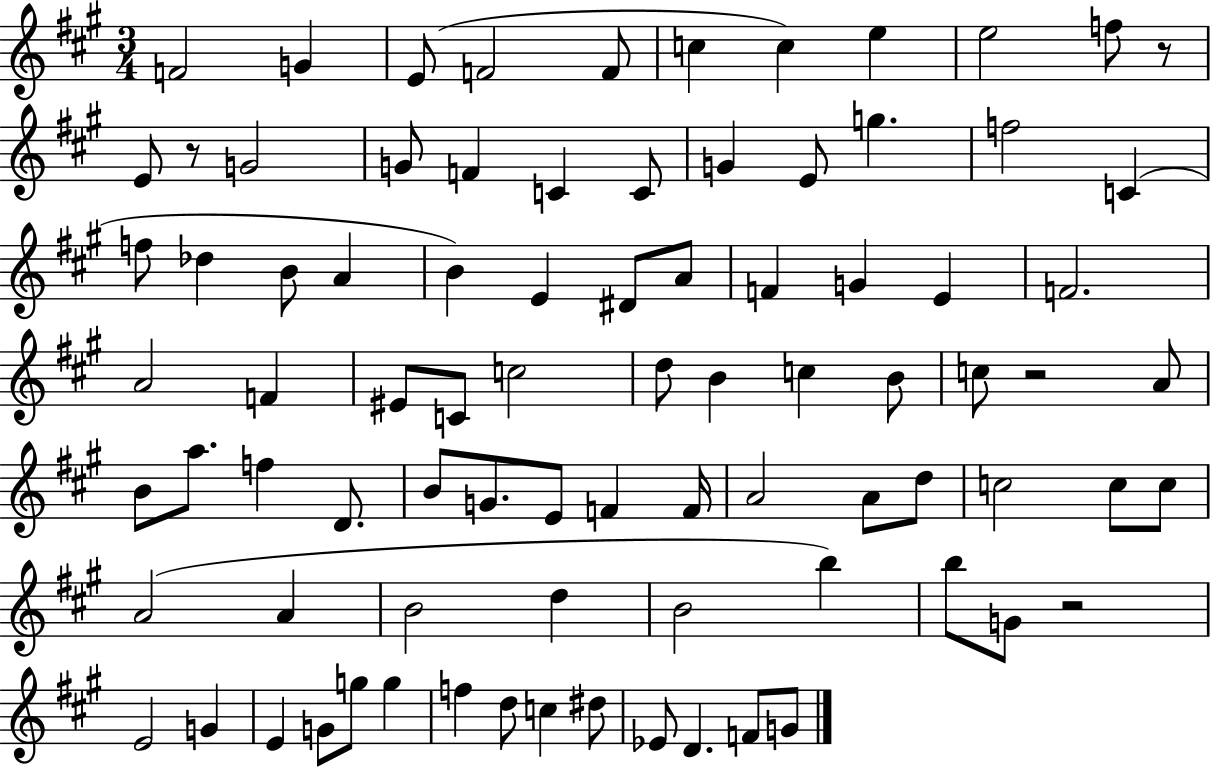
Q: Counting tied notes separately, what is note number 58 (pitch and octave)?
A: C5